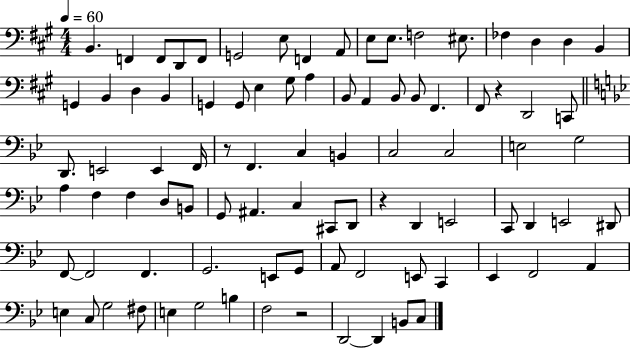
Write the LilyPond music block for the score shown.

{
  \clef bass
  \numericTimeSignature
  \time 4/4
  \key a \major
  \tempo 4 = 60
  b,4. f,4 f,8 d,8 f,8 | g,2 e8 f,4 a,8 | e8 e8. f2 eis8. | fes4 d4 d4 b,4 | \break g,4 b,4 d4 b,4 | g,4 g,8 e4 gis8 a4 | b,8 a,4 b,8 b,8 fis,4. | fis,8 r4 d,2 c,8 | \break \bar "||" \break \key g \minor d,8. e,2 e,4 f,16 | r8 f,4. c4 b,4 | c2 c2 | e2 g2 | \break a4 f4 f4 d8 b,8 | g,8 ais,4. c4 cis,8 d,8 | r4 d,4 e,2 | c,8 d,4 e,2 dis,8 | \break f,8~ f,2 f,4. | g,2. e,8 g,8 | a,8 f,2 e,8 c,4 | ees,4 f,2 a,4 | \break e4 c8 g2 fis8 | e4 g2 b4 | f2 r2 | d,2~ d,4 b,8 c8 | \break \bar "|."
}